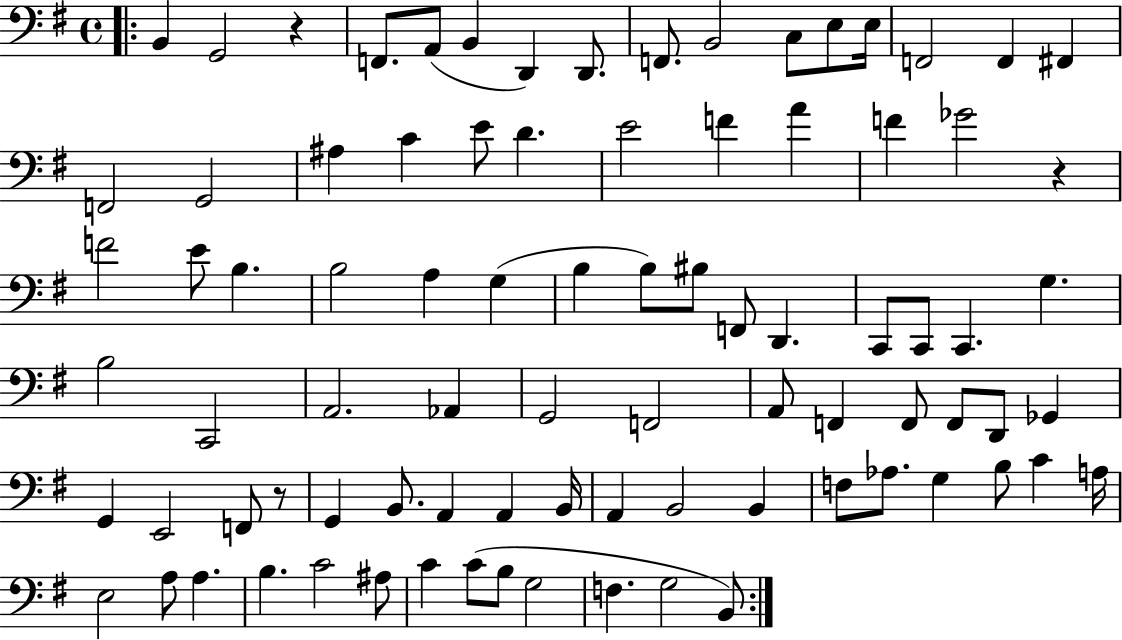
B2/q G2/h R/q F2/e. A2/e B2/q D2/q D2/e. F2/e. B2/h C3/e E3/e E3/s F2/h F2/q F#2/q F2/h G2/h A#3/q C4/q E4/e D4/q. E4/h F4/q A4/q F4/q Gb4/h R/q F4/h E4/e B3/q. B3/h A3/q G3/q B3/q B3/e B#3/e F2/e D2/q. C2/e C2/e C2/q. G3/q. B3/h C2/h A2/h. Ab2/q G2/h F2/h A2/e F2/q F2/e F2/e D2/e Gb2/q G2/q E2/h F2/e R/e G2/q B2/e. A2/q A2/q B2/s A2/q B2/h B2/q F3/e Ab3/e. G3/q B3/e C4/q A3/s E3/h A3/e A3/q. B3/q. C4/h A#3/e C4/q C4/e B3/e G3/h F3/q. G3/h B2/e